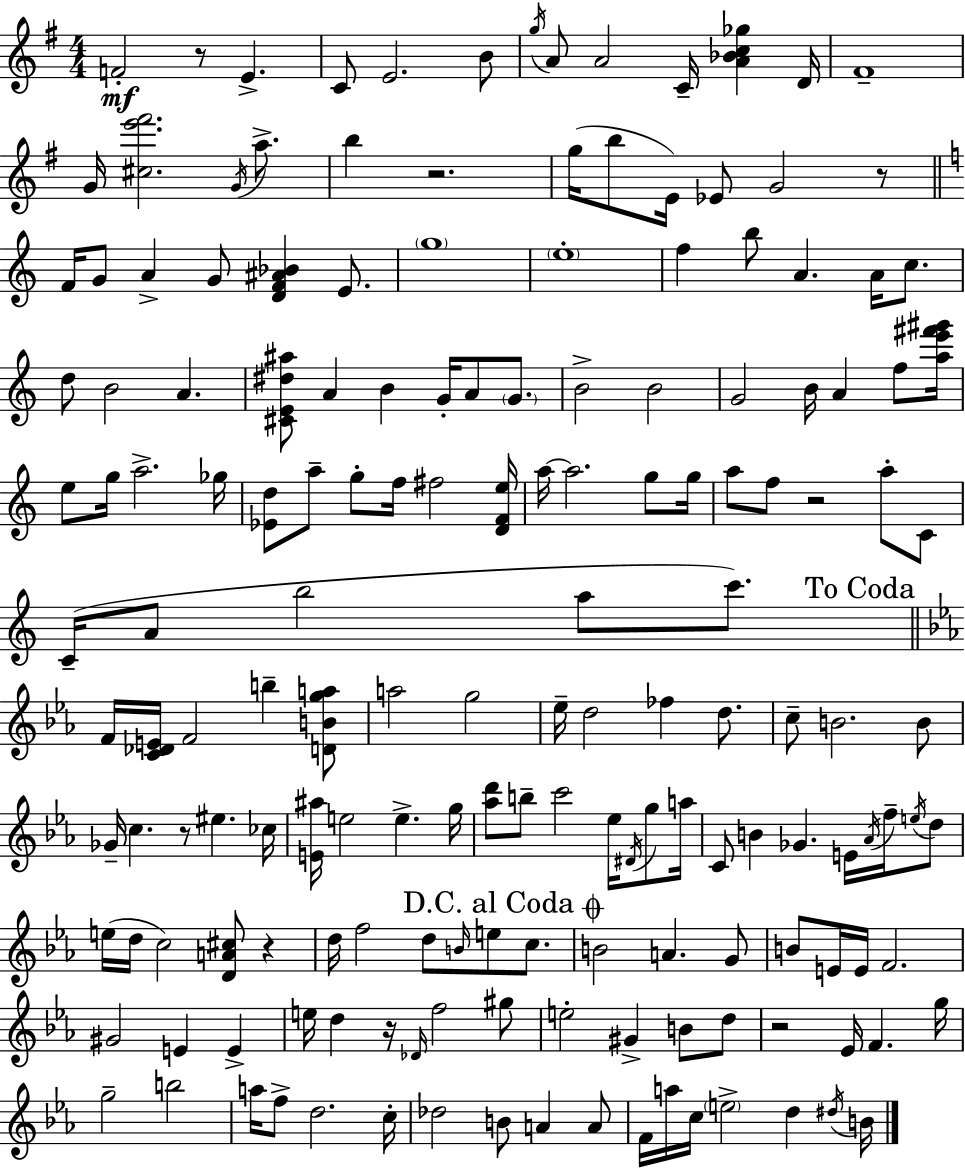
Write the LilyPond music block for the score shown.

{
  \clef treble
  \numericTimeSignature
  \time 4/4
  \key e \minor
  f'2-.\mf r8 e'4.-> | c'8 e'2. b'8 | \acciaccatura { g''16 } a'8 a'2 c'16-- <a' bes' c'' ges''>4 d'16 | fis'1-- | \break g'16 <cis'' e''' fis'''>2. \acciaccatura { g'16 } a''8.-> | b''4 r2. | g''16( b''8 e'16) ees'8 g'2 r8 | \bar "||" \break \key a \minor f'16 g'8 a'4-> g'8 <d' f' ais' bes'>4 e'8. | \parenthesize g''1 | \parenthesize e''1-. | f''4 b''8 a'4. a'16 c''8. | \break d''8 b'2 a'4. | <cis' e' dis'' ais''>8 a'4 b'4 g'16-. a'8 \parenthesize g'8. | b'2-> b'2 | g'2 b'16 a'4 f''8 <a'' e''' fis''' gis'''>16 | \break e''8 g''16 a''2.-> ges''16 | <ees' d''>8 a''8-- g''8-. f''16 fis''2 <d' f' e''>16 | a''16~ a''2. g''8 g''16 | a''8 f''8 r2 a''8-. c'8 | \break c'16--( a'8 b''2 a''8 c'''8.) | \once \override Score.RehearsalMark.break-visibility = #begin-of-line-invisible \once \override Score.RehearsalMark.self-alignment-X = #RIGHT \mark "To Coda" \bar "||" \break \key ees \major f'16 <c' des' e'>16 f'2 b''4-- <d' b' g'' a''>8 | a''2 g''2 | ees''16-- d''2 fes''4 d''8. | c''8-- b'2. b'8 | \break ges'16-- c''4. r8 eis''4. ces''16 | <e' ais''>16 e''2 e''4.-> g''16 | <aes'' d'''>8 b''8-- c'''2 ees''16 \acciaccatura { dis'16 } g''8 a''16 | c'8 b'4 ges'4. e'16 \acciaccatura { aes'16 } f''16-- \acciaccatura { e''16 } d''8 | \break e''16( d''16 c''2) <d' a' cis''>8 r4 | d''16 f''2 d''8 \grace { b'16 } e''8 c''8. | \once \override Score.RehearsalMark.break-visibility = #begin-of-line-invisible \once \override Score.RehearsalMark.self-alignment-X = #RIGHT \mark "D.C. al Coda" <>^\markup { \musicglyph "scripts.coda" } b'2 a'4. g'8 | b'8 e'16 e'16 f'2. | \break gis'2 e'4 e'4-> | e''16 d''4 r16 \grace { des'16 } f''2 gis''8 | e''2-. gis'4-> b'8 d''8 | r2 ees'16 f'4. g''16 | \break g''2-- b''2 | a''16 f''8-> d''2. c''16-. | des''2 b'8 a'4 a'8 | f'16 a''16 c''16 \parenthesize e''2-> d''4 \acciaccatura { dis''16 } b'16 | \break \bar "|."
}